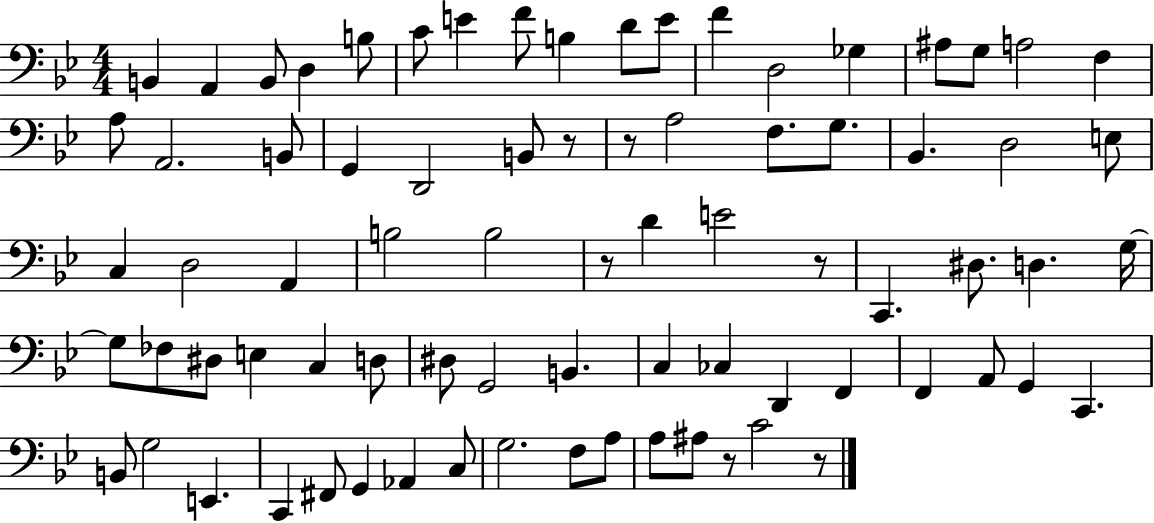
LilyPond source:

{
  \clef bass
  \numericTimeSignature
  \time 4/4
  \key bes \major
  b,4 a,4 b,8 d4 b8 | c'8 e'4 f'8 b4 d'8 e'8 | f'4 d2 ges4 | ais8 g8 a2 f4 | \break a8 a,2. b,8 | g,4 d,2 b,8 r8 | r8 a2 f8. g8. | bes,4. d2 e8 | \break c4 d2 a,4 | b2 b2 | r8 d'4 e'2 r8 | c,4. dis8. d4. g16~ | \break g8 fes8 dis8 e4 c4 d8 | dis8 g,2 b,4. | c4 ces4 d,4 f,4 | f,4 a,8 g,4 c,4. | \break b,8 g2 e,4. | c,4 fis,8 g,4 aes,4 c8 | g2. f8 a8 | a8 ais8 r8 c'2 r8 | \break \bar "|."
}